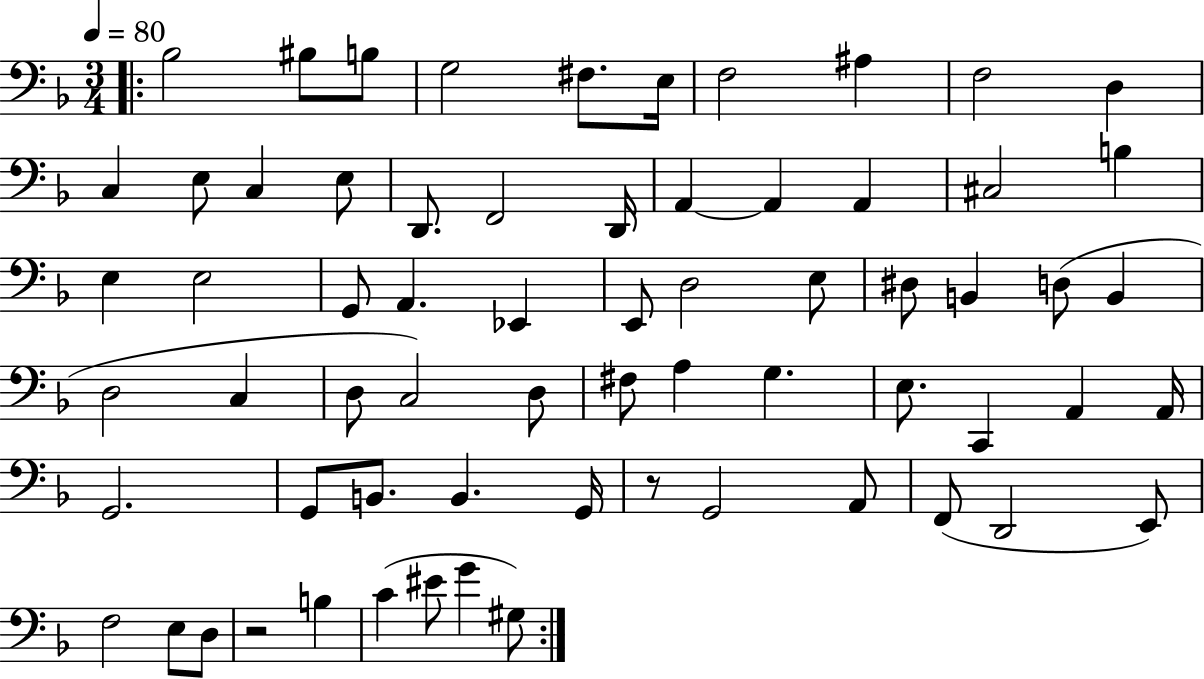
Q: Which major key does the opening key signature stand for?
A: F major